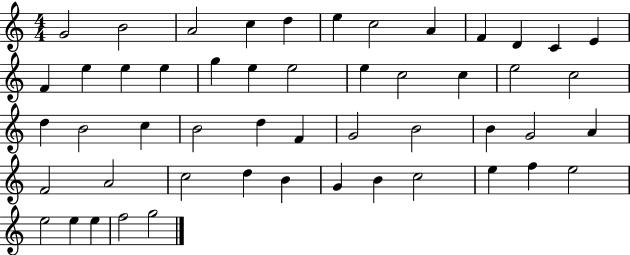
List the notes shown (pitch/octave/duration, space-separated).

G4/h B4/h A4/h C5/q D5/q E5/q C5/h A4/q F4/q D4/q C4/q E4/q F4/q E5/q E5/q E5/q G5/q E5/q E5/h E5/q C5/h C5/q E5/h C5/h D5/q B4/h C5/q B4/h D5/q F4/q G4/h B4/h B4/q G4/h A4/q F4/h A4/h C5/h D5/q B4/q G4/q B4/q C5/h E5/q F5/q E5/h E5/h E5/q E5/q F5/h G5/h